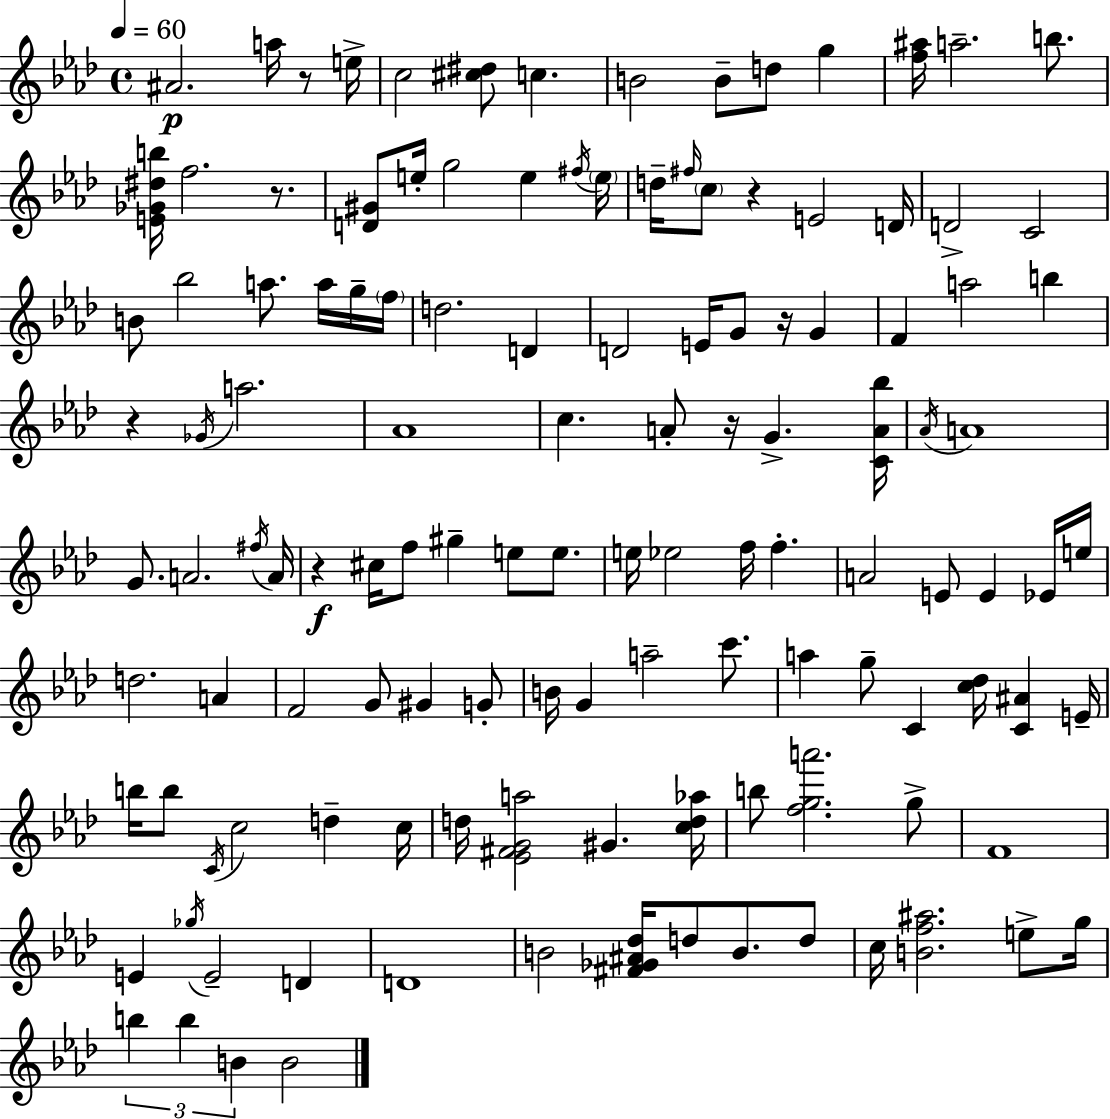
X:1
T:
M:C
L:1/8
Q:1/4=60
K:Fm
!p!^A6 =a/2 z !accent!=e/2 | c4 [^c^d] =c3 | =B4 !tenuto!=B =d g2 | [f^a]/2 !tenuto!=a6 =b3/2 |
[=E_G^d=b]/2 f6 z3/2 | [=D^G] .=e/2 =g4 =e2 {/^f/2} =e/2 | !tenuto!=d/2 {^f/2} c z2 =E4 =D/2 | !accent!=D4 C4 |
=B _b4 =a3/2 =a/2 !tenuto!g/2 f/2 | =d6 =D2 | =D4 =E/2 G z/2 G2 | F2 =a4 =b2 |
z2 {/_G/2} =a6 | A8 | c3 .=A z/2 !accent!G3 [C=Ab]/2 | {/A/2} =A8 |
G3/2 =A6 {/^f/2} =A/2 | !f!z2 ^c/2 f !tenuto!^g2 =e =e3/2 | =e/2 _e4 f/2 .f3 | =A4 =E =E2 _E/2 =e/2 |
=d6 =A2 | F4 G ^G2 .=G | =B/2 G2 !tenuto!=a4 c'3/2 | =a2 !tenuto!g C2 [cd]/2 [C^A]2 !tenuto!=E/2 |
=b/2 =b {/C/2} c4 !tenuto!=d2 c/2 | =d/2 [E^FG=a]4 ^G3 [c=d_a]/2 | =b [fg=a']6 !accent!g | F8 |
=E2 {/_g/2} !tenuto!=E4 =D2 | =D8 | =B4 [^F_G^Ad]/2 =d =B3/2 =d | c/2 [=Bf^a]6 !accent!=e g/2 |
(3=b2 =b2 =B2 =B4 |]